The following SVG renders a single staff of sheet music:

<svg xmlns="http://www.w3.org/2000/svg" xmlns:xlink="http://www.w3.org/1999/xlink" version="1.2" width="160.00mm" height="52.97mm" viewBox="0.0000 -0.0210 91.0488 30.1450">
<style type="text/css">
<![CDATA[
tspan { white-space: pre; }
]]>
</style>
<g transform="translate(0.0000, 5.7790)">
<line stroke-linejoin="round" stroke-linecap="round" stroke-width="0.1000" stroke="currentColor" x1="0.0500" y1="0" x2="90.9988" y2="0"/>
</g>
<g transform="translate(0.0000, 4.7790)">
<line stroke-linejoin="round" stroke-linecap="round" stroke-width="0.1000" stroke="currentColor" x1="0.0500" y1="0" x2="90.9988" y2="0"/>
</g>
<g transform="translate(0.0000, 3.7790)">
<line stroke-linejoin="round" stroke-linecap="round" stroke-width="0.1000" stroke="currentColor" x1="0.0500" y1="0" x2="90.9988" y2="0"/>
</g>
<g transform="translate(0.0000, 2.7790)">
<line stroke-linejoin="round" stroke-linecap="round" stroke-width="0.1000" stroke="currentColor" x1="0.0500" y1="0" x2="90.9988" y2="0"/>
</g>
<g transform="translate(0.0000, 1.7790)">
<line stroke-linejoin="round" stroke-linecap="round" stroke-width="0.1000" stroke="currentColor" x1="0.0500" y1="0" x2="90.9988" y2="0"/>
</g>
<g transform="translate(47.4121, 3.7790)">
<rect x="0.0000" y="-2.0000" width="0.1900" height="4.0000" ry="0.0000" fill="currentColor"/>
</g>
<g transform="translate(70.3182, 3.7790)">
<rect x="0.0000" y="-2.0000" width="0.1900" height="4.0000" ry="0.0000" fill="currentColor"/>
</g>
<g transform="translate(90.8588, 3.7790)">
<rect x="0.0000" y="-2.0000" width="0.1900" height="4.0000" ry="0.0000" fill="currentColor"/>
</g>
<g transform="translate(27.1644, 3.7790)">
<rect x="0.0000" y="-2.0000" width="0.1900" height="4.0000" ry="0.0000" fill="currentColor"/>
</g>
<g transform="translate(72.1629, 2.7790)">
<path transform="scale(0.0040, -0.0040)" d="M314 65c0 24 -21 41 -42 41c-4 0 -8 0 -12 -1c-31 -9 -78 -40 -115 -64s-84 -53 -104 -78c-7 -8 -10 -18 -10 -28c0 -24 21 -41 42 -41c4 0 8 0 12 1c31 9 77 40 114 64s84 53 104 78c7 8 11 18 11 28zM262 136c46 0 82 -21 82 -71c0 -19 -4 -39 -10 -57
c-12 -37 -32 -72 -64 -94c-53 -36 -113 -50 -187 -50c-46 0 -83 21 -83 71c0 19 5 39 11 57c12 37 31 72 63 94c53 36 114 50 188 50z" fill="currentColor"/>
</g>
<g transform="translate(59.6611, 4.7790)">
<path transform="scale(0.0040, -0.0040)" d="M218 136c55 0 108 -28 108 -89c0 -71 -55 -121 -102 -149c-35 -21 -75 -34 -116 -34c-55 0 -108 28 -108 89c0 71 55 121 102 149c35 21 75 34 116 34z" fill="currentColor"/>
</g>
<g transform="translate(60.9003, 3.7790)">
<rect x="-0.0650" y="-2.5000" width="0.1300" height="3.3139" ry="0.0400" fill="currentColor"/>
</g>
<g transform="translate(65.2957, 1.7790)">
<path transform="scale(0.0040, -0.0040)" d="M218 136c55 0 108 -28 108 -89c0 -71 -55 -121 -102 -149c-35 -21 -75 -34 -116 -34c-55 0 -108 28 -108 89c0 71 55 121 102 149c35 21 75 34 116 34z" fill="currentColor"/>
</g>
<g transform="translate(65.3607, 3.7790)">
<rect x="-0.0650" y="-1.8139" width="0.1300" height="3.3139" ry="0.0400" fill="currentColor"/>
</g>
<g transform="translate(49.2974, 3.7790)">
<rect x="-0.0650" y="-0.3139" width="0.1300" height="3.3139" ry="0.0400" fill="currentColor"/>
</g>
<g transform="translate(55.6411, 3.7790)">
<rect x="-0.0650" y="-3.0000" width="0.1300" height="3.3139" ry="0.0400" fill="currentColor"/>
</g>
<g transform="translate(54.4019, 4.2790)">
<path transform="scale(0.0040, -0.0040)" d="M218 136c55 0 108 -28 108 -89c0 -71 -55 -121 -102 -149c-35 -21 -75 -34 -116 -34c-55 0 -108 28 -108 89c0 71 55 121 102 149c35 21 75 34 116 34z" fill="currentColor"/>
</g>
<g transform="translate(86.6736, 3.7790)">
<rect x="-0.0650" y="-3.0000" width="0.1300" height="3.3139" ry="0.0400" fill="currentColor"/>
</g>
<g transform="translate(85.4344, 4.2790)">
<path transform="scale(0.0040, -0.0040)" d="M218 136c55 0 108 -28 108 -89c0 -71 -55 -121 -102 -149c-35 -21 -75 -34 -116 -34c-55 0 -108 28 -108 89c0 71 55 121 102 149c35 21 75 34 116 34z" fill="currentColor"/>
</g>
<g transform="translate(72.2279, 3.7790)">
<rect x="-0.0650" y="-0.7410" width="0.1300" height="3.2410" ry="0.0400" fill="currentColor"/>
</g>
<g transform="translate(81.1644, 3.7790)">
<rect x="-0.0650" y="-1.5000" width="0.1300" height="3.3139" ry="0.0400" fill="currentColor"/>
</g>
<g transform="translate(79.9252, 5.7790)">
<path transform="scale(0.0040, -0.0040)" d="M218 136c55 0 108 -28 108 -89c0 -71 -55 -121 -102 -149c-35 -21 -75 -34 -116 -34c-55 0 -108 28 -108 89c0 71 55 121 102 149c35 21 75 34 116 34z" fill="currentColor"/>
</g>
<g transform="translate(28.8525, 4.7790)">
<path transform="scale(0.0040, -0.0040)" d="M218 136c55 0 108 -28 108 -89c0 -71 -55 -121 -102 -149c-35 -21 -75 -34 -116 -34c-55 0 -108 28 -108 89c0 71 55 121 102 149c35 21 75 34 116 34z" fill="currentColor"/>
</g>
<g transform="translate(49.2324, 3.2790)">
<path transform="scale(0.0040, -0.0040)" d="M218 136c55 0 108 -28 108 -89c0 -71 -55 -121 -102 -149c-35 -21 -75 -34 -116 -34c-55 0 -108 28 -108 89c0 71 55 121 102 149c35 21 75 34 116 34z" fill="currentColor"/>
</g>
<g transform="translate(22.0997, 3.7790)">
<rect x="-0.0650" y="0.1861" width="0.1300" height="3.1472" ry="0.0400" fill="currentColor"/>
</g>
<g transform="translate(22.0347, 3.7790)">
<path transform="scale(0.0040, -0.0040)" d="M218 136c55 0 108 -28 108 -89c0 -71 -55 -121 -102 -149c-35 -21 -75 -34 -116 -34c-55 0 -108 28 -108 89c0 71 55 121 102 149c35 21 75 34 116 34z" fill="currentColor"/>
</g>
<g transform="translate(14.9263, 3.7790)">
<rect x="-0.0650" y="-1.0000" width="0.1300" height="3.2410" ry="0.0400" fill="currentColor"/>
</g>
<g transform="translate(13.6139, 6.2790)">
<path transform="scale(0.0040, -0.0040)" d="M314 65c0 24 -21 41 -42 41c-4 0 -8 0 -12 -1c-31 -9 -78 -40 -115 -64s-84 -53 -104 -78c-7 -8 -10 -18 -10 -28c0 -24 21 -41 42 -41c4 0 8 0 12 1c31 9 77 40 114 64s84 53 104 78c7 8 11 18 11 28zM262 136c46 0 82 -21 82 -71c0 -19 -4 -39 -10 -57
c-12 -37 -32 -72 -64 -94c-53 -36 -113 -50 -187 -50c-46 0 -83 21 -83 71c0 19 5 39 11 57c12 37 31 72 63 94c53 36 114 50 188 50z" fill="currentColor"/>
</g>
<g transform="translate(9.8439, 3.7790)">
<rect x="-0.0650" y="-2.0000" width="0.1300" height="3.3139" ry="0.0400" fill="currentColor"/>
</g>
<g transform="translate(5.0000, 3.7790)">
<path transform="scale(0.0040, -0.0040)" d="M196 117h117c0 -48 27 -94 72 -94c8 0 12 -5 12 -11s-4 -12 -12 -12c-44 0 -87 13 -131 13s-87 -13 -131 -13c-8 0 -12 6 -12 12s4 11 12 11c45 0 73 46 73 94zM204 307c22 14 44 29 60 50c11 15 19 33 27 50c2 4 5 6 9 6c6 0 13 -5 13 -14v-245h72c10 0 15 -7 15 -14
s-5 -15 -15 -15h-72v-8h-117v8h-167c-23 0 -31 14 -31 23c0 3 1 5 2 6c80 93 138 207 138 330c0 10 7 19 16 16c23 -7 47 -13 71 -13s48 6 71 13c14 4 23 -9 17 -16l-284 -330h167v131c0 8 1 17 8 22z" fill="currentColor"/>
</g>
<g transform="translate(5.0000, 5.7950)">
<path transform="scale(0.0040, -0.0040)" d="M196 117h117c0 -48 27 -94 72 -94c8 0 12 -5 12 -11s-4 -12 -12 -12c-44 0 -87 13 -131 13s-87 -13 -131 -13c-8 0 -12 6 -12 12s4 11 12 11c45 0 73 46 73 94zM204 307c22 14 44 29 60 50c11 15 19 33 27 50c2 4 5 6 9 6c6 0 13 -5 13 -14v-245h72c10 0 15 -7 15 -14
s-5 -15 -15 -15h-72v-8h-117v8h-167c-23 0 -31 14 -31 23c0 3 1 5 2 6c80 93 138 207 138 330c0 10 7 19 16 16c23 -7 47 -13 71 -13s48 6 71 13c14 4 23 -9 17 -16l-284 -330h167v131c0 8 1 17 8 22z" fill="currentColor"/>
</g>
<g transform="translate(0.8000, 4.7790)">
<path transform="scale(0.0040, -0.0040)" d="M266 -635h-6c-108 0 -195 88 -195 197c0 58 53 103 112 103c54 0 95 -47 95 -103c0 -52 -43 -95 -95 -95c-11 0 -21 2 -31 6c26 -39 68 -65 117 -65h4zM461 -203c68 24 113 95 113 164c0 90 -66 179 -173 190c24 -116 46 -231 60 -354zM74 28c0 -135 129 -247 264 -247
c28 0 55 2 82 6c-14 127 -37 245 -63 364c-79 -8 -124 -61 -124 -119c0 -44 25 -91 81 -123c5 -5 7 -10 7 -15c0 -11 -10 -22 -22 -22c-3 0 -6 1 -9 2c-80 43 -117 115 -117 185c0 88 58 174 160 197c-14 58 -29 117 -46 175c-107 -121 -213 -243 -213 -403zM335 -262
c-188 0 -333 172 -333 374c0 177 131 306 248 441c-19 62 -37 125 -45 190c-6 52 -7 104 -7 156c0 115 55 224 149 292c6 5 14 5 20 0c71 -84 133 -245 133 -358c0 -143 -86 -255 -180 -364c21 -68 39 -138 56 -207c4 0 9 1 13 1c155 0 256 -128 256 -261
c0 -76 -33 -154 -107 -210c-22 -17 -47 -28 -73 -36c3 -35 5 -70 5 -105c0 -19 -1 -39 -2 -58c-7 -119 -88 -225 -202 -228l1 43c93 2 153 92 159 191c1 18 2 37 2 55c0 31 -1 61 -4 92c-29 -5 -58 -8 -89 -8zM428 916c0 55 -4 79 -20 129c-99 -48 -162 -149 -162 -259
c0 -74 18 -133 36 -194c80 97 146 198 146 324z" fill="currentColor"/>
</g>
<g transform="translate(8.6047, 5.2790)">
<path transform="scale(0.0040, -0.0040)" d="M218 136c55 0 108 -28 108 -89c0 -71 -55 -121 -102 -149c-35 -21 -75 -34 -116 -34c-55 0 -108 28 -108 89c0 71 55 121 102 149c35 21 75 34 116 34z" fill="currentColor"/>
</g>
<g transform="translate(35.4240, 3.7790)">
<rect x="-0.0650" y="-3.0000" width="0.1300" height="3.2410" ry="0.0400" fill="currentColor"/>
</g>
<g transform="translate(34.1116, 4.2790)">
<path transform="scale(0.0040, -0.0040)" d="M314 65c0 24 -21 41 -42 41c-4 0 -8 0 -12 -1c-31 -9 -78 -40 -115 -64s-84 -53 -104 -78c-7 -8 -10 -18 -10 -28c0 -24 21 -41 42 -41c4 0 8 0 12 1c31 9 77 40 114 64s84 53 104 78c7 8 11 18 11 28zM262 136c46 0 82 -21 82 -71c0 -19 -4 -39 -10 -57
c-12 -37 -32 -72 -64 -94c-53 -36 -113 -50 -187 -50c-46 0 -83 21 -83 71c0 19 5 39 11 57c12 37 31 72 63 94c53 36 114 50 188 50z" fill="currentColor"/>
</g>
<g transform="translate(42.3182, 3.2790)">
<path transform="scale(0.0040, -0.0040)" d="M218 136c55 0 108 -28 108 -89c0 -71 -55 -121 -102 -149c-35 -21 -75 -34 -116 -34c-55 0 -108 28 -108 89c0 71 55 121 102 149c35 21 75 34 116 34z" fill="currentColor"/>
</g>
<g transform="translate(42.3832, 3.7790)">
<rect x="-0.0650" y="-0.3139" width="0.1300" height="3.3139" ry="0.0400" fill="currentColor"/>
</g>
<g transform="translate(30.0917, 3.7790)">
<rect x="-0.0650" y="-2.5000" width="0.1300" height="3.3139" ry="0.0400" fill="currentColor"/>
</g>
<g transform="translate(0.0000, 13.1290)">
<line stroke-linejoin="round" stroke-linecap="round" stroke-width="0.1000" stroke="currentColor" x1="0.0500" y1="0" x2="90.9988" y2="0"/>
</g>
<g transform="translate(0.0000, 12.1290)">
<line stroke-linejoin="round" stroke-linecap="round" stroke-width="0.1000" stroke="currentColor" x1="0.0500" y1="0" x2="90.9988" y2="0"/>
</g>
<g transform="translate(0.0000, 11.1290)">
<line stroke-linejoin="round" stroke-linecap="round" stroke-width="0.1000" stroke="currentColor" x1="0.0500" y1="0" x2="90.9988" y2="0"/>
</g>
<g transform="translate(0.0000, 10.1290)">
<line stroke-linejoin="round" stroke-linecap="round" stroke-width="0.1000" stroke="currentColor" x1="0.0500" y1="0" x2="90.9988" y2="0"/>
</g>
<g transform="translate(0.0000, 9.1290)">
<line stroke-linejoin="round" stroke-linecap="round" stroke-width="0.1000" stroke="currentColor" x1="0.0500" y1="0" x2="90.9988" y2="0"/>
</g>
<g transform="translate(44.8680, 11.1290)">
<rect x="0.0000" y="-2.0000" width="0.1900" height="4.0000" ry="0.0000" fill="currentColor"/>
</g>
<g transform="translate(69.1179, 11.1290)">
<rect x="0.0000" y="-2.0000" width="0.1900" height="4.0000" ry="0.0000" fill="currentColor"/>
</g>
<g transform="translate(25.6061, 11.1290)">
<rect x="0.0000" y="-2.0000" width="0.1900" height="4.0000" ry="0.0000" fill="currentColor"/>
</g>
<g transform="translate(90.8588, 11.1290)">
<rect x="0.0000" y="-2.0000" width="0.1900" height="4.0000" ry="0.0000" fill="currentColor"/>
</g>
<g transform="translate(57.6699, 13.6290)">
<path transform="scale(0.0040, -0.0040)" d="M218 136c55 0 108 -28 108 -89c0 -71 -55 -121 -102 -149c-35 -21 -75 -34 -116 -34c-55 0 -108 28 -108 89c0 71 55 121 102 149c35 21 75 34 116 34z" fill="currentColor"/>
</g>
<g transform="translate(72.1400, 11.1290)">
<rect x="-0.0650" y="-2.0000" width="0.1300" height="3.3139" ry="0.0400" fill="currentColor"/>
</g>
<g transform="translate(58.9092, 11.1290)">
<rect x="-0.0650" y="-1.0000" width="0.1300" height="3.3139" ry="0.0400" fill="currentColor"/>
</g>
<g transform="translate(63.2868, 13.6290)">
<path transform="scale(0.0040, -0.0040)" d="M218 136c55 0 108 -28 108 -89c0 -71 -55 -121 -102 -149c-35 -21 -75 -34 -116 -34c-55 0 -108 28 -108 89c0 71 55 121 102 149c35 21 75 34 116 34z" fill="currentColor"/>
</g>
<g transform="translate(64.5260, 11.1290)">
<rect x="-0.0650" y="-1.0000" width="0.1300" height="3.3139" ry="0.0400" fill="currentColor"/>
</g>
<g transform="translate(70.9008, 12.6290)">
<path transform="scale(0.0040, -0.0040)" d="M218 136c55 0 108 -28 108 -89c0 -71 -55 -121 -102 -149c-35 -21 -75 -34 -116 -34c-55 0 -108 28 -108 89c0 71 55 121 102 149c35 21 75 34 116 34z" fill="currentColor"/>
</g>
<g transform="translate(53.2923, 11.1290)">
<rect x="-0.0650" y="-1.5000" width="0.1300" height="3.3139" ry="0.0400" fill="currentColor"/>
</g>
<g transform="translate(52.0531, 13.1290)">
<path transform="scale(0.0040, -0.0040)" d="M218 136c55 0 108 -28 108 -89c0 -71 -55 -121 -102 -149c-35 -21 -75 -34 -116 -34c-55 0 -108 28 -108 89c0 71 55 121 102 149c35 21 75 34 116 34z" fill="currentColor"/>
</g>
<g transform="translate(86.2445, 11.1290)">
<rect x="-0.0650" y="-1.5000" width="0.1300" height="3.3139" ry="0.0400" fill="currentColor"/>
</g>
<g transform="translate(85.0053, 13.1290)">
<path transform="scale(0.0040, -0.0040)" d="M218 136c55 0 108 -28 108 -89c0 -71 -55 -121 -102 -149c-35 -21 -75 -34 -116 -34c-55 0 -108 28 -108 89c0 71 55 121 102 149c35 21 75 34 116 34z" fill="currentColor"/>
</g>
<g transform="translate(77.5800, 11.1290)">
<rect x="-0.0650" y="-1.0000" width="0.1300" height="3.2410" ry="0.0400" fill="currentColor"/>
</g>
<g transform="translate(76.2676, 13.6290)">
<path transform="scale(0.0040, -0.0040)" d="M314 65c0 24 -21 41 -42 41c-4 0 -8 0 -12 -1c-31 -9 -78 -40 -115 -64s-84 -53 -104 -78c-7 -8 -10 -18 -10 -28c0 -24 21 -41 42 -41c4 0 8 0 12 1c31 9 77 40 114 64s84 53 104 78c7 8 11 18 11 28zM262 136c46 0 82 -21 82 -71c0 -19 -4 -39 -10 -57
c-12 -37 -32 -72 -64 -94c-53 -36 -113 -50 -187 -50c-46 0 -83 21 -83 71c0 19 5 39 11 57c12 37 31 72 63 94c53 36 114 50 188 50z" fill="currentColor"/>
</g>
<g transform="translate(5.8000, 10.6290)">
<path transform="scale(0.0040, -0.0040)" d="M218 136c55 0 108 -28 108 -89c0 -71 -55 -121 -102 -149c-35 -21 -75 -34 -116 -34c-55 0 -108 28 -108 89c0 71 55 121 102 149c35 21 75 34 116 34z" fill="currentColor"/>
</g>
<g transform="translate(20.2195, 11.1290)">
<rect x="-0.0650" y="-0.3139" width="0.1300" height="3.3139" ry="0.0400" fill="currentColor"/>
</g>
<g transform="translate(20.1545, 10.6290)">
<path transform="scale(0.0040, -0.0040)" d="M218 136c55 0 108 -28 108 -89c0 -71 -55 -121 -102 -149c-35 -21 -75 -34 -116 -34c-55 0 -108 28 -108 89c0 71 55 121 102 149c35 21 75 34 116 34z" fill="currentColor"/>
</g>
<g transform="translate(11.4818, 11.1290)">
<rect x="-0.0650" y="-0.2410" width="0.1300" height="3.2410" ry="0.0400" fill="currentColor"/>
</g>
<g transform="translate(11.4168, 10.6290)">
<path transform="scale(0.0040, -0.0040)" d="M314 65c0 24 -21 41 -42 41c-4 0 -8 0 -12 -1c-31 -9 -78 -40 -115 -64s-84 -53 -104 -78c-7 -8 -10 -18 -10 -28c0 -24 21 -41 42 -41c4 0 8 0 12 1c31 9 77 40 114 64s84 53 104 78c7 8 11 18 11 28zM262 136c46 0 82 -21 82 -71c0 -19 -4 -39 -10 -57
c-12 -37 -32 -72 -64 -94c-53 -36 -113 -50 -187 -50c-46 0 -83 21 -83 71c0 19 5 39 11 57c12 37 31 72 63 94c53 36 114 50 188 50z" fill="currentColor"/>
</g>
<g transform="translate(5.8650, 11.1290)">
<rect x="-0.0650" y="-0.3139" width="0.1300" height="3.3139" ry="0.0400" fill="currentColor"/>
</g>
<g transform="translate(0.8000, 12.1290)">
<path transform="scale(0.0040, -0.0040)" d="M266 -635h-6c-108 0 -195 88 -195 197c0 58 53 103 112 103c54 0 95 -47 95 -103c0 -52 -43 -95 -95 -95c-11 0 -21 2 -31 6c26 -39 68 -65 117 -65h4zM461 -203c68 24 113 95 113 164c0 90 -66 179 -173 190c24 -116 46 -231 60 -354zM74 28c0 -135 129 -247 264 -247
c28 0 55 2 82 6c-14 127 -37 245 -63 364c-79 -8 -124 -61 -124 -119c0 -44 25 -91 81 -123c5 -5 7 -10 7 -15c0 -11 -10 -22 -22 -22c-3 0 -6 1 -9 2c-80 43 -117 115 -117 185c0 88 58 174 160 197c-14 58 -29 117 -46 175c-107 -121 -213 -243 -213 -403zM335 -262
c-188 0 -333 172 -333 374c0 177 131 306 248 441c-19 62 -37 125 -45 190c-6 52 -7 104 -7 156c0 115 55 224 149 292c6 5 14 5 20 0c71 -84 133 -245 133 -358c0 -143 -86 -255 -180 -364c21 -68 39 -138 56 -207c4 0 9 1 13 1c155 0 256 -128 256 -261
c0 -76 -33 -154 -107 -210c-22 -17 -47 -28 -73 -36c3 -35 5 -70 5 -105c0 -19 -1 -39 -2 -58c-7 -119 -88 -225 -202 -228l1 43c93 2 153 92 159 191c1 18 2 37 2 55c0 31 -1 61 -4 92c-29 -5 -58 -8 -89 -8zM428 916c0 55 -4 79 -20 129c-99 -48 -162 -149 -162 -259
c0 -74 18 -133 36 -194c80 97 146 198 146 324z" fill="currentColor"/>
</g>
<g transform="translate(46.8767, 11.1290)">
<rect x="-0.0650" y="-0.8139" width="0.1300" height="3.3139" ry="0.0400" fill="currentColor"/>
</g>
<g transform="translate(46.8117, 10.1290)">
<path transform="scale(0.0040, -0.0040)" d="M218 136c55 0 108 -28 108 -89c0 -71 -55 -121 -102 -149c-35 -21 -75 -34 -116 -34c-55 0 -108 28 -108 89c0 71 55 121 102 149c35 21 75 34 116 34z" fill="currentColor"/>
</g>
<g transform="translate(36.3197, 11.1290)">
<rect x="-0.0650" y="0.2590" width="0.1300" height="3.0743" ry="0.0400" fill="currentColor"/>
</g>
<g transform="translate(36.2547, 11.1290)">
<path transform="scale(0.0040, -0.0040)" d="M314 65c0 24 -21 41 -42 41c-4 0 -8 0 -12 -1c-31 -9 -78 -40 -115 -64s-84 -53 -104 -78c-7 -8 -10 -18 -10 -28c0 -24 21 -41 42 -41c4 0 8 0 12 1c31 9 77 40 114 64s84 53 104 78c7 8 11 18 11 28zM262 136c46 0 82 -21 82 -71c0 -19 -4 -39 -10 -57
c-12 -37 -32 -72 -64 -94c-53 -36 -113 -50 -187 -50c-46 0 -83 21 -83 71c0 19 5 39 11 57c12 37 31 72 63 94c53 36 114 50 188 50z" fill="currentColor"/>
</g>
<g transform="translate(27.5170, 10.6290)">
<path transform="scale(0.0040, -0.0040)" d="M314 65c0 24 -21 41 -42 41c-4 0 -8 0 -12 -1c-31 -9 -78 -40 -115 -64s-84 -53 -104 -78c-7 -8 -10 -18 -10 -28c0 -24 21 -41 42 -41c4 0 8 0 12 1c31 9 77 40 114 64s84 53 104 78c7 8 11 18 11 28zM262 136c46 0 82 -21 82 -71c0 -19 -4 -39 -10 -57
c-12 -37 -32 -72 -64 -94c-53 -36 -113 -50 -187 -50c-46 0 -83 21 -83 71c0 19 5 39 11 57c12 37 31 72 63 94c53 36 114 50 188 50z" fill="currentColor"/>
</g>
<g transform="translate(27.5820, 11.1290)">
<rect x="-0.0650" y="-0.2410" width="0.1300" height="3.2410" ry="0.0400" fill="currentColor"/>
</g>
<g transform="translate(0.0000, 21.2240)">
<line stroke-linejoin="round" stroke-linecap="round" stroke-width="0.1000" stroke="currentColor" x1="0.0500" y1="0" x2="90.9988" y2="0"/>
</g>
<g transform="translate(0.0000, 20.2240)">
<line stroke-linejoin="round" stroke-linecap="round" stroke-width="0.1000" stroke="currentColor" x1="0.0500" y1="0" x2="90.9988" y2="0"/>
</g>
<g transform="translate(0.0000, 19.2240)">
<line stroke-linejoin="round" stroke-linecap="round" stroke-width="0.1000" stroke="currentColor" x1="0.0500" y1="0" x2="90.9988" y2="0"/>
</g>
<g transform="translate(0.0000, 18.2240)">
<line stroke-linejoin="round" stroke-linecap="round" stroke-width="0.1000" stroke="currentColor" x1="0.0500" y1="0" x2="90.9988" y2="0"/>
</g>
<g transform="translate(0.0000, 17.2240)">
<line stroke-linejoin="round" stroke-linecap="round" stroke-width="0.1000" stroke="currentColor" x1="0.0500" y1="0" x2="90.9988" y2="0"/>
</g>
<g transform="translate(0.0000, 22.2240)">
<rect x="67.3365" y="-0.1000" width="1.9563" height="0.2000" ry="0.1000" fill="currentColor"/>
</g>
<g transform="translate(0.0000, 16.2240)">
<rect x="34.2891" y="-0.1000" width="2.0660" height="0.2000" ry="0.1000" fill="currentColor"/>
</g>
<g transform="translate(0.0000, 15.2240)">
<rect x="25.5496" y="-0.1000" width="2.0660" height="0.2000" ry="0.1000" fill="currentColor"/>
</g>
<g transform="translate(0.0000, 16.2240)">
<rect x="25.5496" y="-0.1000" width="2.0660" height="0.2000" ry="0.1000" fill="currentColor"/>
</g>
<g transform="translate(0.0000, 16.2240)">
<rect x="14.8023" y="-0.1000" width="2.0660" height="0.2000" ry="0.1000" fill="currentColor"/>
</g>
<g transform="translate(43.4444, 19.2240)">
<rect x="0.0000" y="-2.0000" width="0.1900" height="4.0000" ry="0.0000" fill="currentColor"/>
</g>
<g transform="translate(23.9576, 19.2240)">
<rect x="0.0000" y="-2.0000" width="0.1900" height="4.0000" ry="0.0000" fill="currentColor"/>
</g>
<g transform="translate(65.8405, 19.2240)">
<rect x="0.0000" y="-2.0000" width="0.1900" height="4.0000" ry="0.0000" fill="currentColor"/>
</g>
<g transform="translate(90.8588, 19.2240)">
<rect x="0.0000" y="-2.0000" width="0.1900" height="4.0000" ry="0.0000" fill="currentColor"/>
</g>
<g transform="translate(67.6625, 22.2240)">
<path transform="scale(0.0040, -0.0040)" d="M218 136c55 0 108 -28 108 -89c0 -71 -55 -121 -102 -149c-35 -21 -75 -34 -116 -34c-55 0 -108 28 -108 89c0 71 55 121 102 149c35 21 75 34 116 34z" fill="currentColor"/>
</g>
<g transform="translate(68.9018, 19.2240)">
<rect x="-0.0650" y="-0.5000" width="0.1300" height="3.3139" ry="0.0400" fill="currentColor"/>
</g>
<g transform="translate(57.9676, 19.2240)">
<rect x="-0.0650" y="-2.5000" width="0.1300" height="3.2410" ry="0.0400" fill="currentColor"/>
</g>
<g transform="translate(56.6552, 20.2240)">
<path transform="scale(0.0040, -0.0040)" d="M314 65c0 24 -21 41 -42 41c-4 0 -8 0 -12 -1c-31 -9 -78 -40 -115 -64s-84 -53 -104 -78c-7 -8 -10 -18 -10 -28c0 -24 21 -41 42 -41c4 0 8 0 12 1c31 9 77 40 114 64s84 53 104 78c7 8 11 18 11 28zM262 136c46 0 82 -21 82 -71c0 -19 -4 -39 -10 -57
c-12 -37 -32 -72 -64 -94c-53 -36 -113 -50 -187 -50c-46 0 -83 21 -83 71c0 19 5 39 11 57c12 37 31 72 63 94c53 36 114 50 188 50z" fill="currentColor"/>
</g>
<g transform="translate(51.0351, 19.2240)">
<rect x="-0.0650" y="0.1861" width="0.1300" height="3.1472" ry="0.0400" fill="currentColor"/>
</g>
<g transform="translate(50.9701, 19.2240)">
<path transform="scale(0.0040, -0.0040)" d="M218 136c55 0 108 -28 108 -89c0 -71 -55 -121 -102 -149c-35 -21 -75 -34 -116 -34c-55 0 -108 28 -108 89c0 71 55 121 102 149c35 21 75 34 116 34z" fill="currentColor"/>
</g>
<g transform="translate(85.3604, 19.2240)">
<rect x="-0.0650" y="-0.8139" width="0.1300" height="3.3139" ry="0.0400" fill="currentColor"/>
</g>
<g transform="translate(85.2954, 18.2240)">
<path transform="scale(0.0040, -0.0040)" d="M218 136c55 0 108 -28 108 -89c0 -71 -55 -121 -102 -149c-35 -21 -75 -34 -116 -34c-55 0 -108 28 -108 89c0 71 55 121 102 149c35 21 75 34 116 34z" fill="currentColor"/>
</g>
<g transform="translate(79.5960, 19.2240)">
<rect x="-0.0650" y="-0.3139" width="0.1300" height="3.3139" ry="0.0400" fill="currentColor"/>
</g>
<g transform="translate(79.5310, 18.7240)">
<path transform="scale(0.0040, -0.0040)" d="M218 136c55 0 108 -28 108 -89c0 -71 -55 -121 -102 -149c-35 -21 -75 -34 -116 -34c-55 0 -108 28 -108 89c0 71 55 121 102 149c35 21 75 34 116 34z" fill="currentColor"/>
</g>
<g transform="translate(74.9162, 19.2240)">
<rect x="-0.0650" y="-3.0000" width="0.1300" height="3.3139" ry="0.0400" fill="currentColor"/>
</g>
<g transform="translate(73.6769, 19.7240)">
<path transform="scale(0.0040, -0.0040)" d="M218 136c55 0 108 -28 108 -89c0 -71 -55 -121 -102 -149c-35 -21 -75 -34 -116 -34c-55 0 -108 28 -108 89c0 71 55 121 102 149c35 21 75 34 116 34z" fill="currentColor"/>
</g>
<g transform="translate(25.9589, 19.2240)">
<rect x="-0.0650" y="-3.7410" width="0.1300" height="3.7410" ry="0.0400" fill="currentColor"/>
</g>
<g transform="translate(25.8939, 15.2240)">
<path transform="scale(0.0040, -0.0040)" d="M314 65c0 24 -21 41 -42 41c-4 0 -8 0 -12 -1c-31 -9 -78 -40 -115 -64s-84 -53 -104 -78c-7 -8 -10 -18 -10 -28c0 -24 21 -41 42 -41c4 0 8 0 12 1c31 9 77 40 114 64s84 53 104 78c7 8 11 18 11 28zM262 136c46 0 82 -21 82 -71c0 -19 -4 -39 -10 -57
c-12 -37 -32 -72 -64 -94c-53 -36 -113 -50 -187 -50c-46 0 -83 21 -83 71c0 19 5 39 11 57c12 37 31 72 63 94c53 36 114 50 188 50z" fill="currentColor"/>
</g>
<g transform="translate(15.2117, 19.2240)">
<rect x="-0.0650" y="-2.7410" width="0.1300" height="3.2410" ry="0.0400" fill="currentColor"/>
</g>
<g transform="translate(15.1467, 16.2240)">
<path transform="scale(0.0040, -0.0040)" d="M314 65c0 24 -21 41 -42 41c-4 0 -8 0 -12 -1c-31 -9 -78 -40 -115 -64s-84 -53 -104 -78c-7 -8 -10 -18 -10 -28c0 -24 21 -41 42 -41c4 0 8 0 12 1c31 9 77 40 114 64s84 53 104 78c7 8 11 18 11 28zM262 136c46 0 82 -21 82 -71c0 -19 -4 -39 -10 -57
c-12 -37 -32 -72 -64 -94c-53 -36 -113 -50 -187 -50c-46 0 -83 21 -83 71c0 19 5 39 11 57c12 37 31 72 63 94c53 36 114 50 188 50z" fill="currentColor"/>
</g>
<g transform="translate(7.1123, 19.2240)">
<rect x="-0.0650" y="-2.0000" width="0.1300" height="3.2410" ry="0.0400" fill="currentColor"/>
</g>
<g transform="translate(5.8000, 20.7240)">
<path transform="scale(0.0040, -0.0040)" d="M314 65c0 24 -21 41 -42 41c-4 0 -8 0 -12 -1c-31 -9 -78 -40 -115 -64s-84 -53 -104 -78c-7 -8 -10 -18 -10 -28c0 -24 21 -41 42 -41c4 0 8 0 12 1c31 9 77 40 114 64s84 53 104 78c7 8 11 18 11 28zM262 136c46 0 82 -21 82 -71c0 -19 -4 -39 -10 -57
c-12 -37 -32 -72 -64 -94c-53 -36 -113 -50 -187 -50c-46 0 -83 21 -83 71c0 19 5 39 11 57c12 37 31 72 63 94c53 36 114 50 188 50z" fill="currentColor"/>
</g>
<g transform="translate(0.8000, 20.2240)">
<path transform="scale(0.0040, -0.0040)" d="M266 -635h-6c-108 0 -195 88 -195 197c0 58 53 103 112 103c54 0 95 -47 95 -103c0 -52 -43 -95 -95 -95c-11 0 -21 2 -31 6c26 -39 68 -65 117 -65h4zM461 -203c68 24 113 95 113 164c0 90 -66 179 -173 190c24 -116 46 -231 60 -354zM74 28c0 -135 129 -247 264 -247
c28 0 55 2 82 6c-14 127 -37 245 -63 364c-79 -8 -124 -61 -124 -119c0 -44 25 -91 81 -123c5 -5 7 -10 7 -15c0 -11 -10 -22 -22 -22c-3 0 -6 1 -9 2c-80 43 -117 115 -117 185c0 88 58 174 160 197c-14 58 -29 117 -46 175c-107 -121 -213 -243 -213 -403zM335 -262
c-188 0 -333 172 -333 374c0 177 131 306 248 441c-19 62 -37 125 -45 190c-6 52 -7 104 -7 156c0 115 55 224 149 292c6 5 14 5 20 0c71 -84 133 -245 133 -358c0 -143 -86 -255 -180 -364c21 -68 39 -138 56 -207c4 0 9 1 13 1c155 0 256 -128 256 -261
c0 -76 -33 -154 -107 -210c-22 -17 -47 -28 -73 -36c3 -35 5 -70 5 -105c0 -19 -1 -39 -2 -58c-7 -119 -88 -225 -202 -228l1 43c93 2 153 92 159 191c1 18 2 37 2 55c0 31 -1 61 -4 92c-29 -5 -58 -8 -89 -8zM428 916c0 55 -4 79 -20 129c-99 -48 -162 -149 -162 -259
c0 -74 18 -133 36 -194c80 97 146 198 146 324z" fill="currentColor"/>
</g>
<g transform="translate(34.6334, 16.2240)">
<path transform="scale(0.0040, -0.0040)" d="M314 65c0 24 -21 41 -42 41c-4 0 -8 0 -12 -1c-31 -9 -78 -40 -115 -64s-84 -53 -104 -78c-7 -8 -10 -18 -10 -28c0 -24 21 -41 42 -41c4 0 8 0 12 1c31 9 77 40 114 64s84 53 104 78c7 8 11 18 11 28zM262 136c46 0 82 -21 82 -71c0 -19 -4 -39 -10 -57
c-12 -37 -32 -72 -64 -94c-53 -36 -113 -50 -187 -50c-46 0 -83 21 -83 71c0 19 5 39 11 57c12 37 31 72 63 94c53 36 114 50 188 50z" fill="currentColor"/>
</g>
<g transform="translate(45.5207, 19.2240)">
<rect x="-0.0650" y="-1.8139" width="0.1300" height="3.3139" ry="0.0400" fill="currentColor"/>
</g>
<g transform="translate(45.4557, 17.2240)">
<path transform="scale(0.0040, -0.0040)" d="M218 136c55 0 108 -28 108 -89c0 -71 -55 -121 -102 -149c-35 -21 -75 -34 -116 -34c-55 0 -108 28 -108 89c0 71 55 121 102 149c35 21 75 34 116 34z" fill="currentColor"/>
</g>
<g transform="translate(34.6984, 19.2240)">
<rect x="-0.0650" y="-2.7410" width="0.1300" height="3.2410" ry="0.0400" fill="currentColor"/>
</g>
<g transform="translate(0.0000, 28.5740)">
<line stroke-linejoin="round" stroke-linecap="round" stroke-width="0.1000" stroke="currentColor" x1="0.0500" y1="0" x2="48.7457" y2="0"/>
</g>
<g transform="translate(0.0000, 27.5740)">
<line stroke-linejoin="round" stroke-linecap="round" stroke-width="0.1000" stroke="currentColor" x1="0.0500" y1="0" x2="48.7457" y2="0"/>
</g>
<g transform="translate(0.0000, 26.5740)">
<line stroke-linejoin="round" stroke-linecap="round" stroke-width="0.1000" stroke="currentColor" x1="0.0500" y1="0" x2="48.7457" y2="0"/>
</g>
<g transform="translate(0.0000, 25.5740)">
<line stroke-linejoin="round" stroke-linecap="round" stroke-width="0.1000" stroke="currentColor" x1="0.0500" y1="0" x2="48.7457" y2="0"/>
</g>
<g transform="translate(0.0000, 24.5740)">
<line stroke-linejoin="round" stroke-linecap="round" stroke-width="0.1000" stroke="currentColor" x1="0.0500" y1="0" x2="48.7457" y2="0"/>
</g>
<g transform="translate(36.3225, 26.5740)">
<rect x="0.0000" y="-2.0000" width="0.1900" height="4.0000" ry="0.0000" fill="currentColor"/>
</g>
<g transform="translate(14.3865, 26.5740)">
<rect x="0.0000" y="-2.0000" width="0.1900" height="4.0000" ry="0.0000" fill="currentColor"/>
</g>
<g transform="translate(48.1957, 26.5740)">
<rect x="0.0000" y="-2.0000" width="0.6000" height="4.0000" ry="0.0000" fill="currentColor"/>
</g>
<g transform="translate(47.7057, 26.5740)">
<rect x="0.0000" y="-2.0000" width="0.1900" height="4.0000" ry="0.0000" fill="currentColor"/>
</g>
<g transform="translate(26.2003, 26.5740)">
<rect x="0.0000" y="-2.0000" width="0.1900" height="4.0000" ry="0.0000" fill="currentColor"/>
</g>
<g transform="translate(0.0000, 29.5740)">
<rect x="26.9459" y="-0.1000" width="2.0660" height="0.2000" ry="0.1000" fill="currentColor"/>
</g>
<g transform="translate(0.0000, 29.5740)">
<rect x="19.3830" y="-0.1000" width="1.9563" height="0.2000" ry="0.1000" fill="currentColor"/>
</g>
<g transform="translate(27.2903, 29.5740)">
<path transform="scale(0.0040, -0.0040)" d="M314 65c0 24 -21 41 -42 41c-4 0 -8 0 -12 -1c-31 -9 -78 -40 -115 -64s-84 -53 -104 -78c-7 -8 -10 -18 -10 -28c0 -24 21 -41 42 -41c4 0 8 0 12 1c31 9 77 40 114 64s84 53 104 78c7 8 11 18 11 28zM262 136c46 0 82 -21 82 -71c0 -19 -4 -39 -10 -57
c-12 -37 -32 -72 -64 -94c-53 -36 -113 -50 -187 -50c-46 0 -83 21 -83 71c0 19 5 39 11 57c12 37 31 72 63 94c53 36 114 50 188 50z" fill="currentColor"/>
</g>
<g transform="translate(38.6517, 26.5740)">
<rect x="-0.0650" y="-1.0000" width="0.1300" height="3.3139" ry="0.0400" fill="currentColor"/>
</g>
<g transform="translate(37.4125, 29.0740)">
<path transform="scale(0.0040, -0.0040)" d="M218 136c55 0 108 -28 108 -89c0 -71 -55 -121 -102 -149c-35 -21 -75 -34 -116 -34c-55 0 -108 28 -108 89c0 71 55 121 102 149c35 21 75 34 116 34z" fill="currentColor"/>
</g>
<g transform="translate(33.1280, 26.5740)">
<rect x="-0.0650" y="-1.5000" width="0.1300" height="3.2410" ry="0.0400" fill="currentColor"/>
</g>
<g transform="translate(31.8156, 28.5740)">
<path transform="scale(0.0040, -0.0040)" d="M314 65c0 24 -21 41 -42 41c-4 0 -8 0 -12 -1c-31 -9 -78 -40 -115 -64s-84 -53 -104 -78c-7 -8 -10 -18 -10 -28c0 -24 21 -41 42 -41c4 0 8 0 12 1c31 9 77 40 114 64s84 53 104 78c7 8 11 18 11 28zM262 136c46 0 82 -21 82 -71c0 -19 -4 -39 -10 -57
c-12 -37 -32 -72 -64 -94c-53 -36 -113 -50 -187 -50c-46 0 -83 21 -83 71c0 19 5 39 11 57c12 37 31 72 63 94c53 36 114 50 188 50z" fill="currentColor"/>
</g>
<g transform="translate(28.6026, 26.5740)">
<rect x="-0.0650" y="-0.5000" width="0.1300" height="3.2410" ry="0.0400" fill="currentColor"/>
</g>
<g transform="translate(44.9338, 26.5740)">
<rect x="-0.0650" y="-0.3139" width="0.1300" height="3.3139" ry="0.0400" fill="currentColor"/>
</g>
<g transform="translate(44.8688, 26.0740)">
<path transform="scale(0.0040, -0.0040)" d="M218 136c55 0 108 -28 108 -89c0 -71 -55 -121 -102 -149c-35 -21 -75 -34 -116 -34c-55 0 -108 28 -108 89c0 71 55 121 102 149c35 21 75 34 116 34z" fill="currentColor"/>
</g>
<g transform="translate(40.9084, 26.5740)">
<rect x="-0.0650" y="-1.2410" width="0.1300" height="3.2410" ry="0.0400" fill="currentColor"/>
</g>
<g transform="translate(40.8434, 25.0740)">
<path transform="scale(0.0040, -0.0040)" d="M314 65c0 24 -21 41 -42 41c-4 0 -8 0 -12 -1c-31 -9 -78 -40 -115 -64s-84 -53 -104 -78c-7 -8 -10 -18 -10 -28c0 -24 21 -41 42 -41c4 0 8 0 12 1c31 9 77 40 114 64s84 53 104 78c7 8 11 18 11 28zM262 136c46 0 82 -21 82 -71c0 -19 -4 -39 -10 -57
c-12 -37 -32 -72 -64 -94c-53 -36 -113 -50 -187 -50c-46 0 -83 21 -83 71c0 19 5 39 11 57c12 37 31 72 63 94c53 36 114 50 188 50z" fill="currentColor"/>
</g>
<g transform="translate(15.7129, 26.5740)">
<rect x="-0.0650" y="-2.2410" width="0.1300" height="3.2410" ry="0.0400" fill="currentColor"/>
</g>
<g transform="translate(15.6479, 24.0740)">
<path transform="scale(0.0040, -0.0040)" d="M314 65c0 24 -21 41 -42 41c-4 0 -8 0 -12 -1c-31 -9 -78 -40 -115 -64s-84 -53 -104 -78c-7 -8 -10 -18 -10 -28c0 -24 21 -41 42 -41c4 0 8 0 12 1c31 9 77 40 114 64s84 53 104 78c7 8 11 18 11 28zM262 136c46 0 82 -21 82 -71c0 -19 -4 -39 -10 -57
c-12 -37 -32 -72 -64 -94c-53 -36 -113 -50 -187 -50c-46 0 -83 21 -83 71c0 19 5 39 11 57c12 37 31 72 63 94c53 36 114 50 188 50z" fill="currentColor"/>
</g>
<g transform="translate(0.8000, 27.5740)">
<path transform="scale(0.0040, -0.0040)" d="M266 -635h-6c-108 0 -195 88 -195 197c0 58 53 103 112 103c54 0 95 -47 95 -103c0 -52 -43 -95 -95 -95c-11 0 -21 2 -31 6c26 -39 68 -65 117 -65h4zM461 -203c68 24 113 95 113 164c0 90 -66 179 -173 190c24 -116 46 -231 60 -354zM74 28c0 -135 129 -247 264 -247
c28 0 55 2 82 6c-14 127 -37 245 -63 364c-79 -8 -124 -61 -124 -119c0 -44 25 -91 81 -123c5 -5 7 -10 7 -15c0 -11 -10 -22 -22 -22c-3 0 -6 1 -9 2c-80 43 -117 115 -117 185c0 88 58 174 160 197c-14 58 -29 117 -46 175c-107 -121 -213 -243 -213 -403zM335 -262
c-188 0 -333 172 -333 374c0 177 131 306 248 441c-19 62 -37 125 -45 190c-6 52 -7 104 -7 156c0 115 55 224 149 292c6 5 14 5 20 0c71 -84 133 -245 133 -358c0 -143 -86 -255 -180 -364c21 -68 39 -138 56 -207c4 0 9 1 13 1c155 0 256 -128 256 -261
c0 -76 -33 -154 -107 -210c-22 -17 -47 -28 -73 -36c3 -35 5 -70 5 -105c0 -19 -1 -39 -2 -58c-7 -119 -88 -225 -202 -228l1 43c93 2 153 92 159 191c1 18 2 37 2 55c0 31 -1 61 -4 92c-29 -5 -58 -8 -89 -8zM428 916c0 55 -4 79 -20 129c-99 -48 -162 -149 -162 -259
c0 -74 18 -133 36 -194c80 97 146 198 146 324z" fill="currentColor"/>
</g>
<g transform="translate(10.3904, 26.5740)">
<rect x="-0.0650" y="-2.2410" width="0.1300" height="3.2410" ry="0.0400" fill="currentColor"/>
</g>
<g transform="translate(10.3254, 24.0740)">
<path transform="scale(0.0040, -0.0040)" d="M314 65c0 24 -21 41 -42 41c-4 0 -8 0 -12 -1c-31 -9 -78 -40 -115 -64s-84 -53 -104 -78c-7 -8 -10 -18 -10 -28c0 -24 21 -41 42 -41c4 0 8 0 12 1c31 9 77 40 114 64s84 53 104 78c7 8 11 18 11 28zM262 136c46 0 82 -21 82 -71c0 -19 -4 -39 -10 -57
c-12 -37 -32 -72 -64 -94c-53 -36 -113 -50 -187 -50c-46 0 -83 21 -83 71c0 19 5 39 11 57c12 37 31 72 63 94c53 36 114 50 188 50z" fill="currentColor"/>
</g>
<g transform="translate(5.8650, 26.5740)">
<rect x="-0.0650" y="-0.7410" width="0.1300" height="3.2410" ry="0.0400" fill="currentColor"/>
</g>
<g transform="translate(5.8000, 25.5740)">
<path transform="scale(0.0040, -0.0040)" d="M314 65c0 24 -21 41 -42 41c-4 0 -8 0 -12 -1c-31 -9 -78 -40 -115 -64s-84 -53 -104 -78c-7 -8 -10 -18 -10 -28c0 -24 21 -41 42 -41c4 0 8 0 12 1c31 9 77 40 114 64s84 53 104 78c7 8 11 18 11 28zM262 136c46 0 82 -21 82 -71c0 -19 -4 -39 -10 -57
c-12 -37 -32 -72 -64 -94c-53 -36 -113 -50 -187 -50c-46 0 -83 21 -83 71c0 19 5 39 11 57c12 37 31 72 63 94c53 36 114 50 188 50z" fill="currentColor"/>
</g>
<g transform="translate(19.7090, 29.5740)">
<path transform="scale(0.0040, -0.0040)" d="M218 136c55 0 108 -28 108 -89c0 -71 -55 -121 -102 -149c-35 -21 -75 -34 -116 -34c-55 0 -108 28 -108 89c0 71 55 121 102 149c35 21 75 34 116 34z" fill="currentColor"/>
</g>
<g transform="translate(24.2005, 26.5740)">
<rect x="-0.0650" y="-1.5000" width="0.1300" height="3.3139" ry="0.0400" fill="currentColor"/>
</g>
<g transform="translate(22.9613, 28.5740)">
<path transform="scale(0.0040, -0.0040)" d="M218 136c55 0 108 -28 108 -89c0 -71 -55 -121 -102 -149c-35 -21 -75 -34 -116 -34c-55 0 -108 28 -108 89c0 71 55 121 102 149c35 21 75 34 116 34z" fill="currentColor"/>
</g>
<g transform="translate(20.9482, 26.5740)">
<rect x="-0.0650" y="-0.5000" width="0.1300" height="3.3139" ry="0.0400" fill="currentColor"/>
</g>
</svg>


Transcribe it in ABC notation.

X:1
T:
M:4/4
L:1/8
K:C
F2 D4 B2 | G2 A4 c2 | c2 A2 G2 f2 | d4 E2 A2 |
c2 c4 c2 | c4 B4 | d2 E2 D2 D2 | F2 D4 E2 |
F4 a4 | c'4 a4 | f2 B2 G4 | C2 A2 c2 d2 |
d4 g4 | g4 C2 E2 | C4 E4 | D2 e4 c2 |]